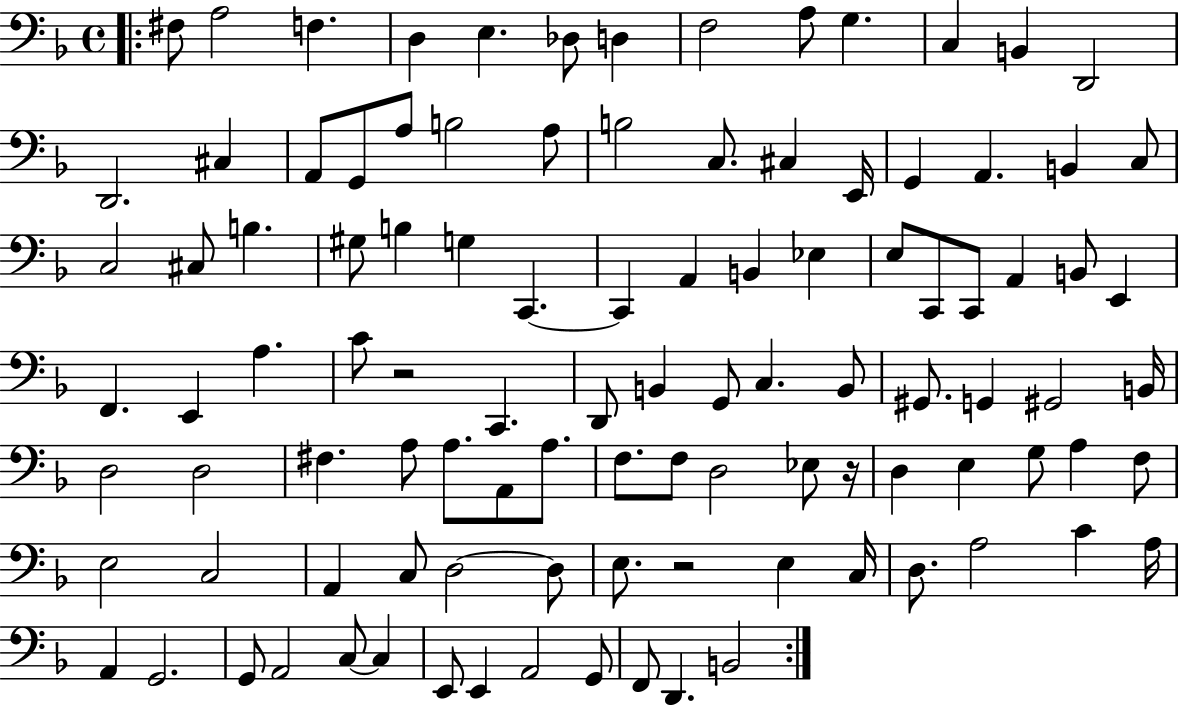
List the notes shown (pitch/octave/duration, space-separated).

F#3/e A3/h F3/q. D3/q E3/q. Db3/e D3/q F3/h A3/e G3/q. C3/q B2/q D2/h D2/h. C#3/q A2/e G2/e A3/e B3/h A3/e B3/h C3/e. C#3/q E2/s G2/q A2/q. B2/q C3/e C3/h C#3/e B3/q. G#3/e B3/q G3/q C2/q. C2/q A2/q B2/q Eb3/q E3/e C2/e C2/e A2/q B2/e E2/q F2/q. E2/q A3/q. C4/e R/h C2/q. D2/e B2/q G2/e C3/q. B2/e G#2/e. G2/q G#2/h B2/s D3/h D3/h F#3/q. A3/e A3/e. A2/e A3/e. F3/e. F3/e D3/h Eb3/e R/s D3/q E3/q G3/e A3/q F3/e E3/h C3/h A2/q C3/e D3/h D3/e E3/e. R/h E3/q C3/s D3/e. A3/h C4/q A3/s A2/q G2/h. G2/e A2/h C3/e C3/q E2/e E2/q A2/h G2/e F2/e D2/q. B2/h